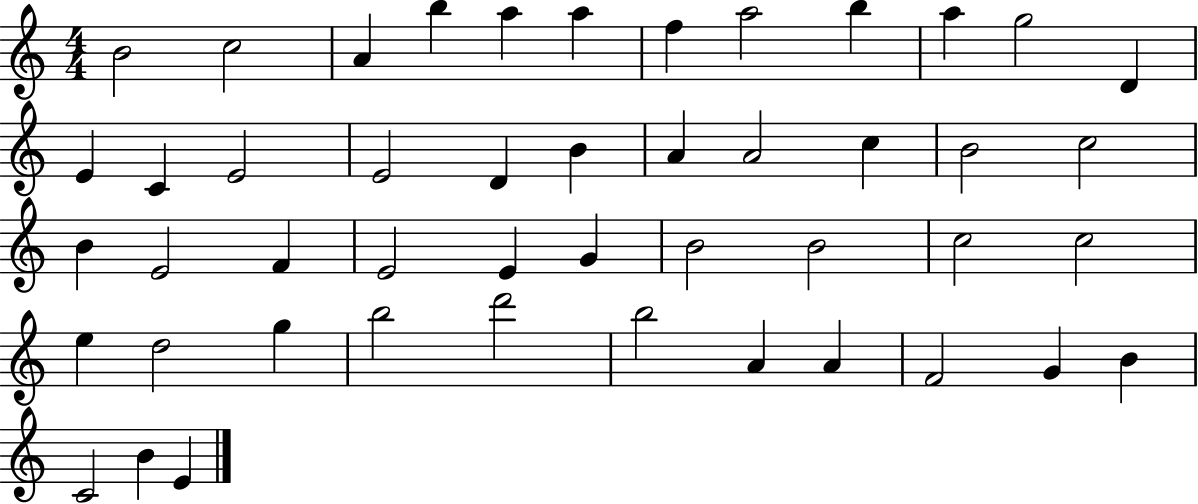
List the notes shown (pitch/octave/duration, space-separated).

B4/h C5/h A4/q B5/q A5/q A5/q F5/q A5/h B5/q A5/q G5/h D4/q E4/q C4/q E4/h E4/h D4/q B4/q A4/q A4/h C5/q B4/h C5/h B4/q E4/h F4/q E4/h E4/q G4/q B4/h B4/h C5/h C5/h E5/q D5/h G5/q B5/h D6/h B5/h A4/q A4/q F4/h G4/q B4/q C4/h B4/q E4/q